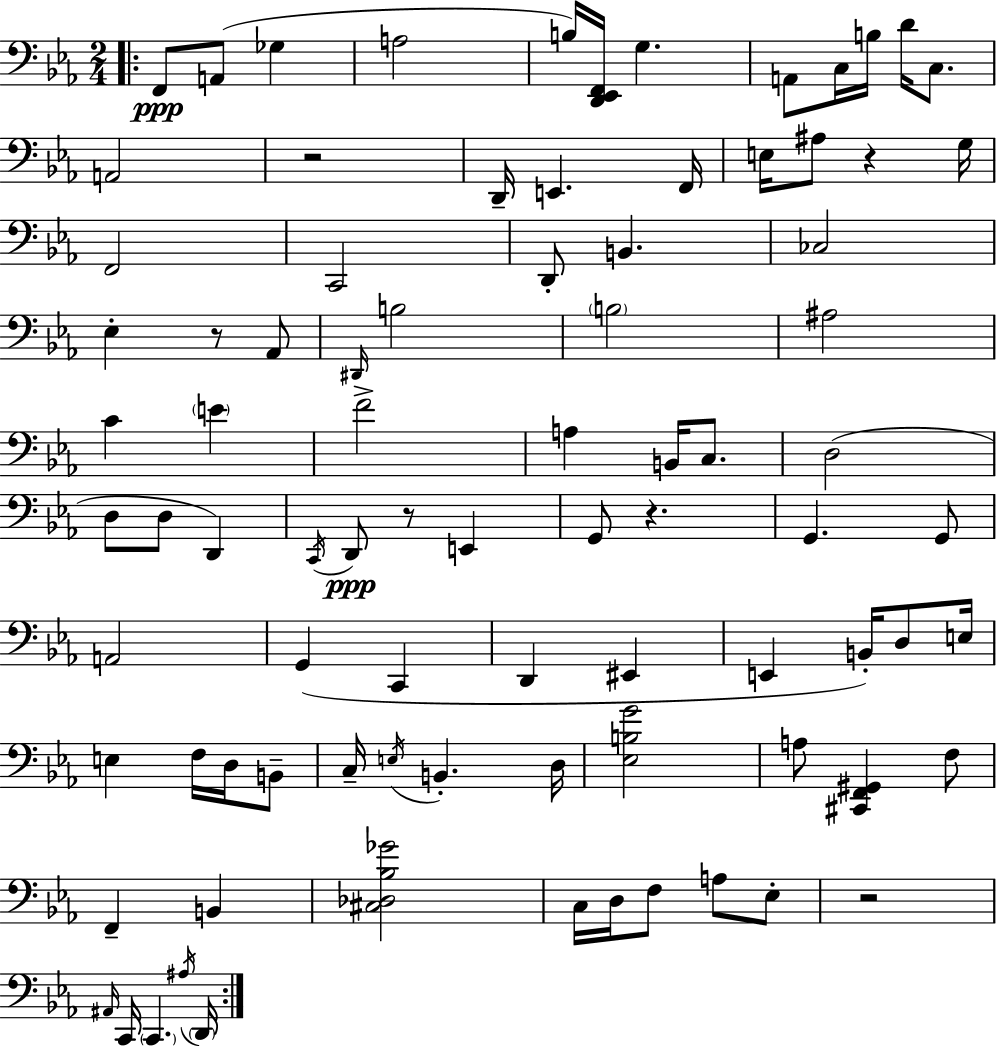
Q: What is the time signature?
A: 2/4